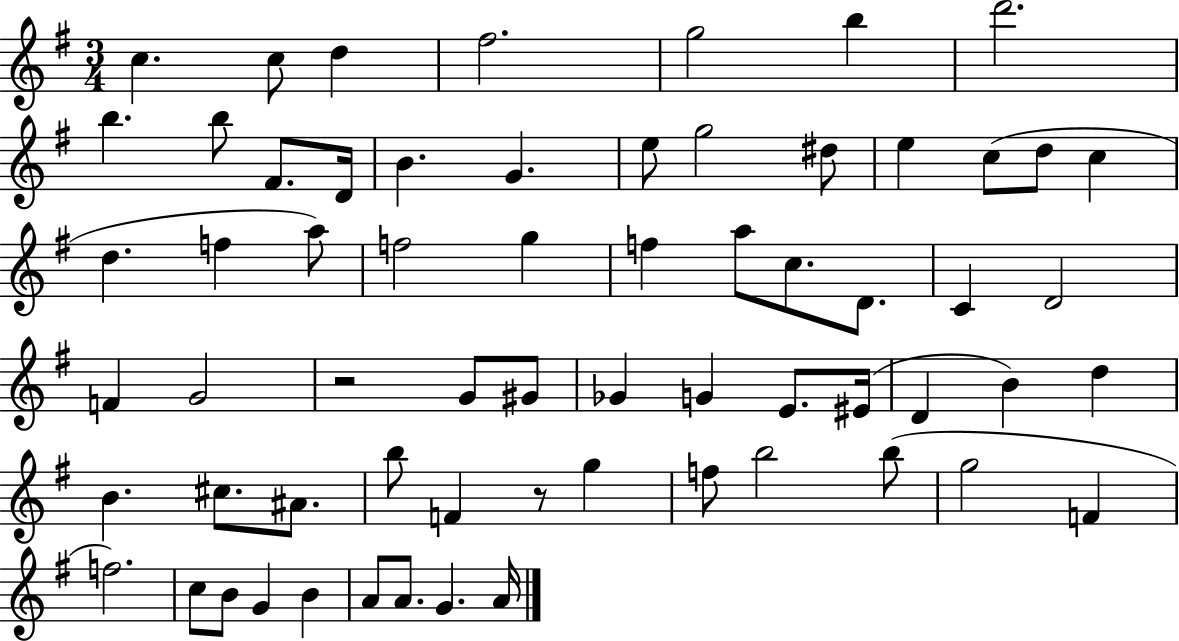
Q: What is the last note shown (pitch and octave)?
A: A4